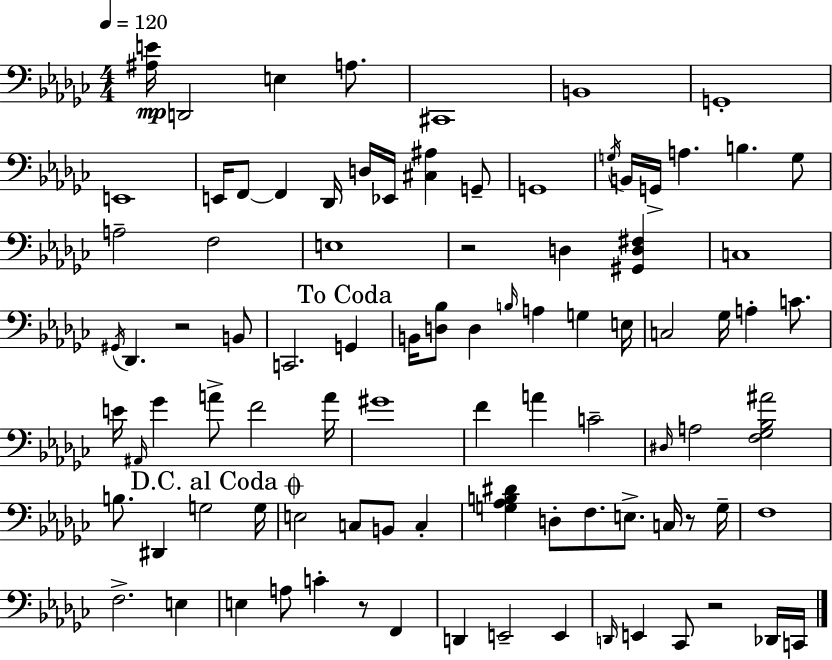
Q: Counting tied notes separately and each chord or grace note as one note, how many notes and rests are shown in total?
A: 92